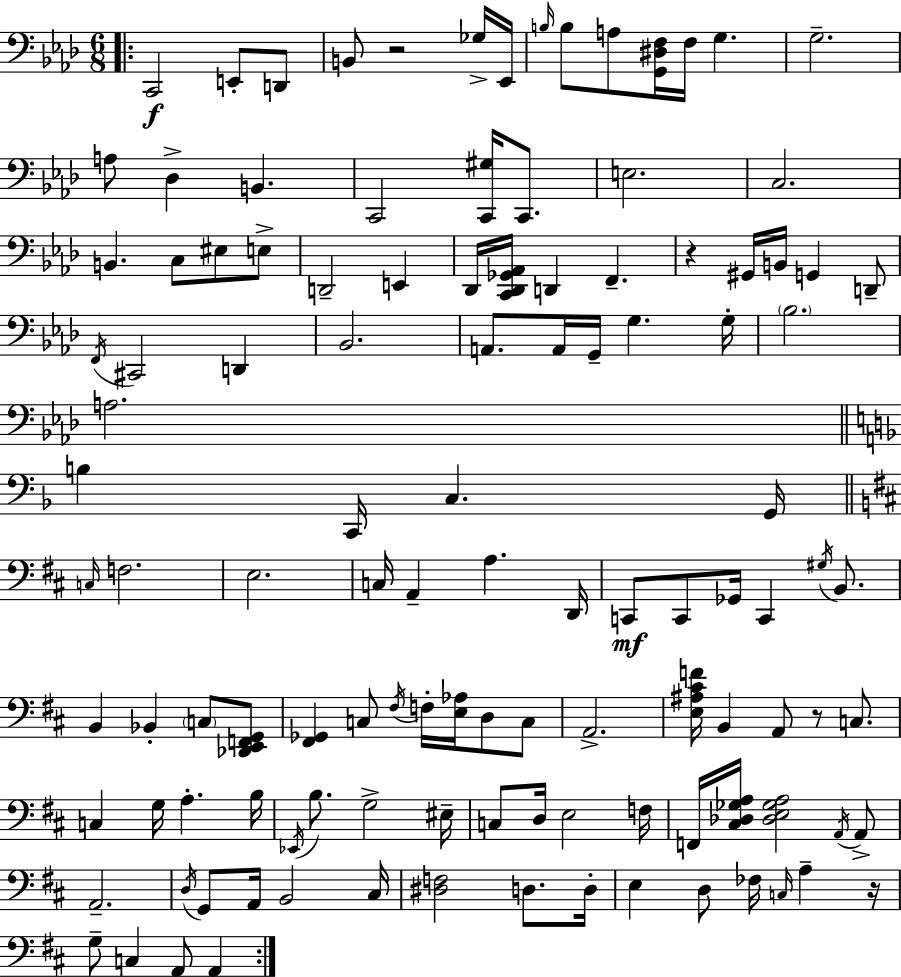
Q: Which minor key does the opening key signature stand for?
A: F minor